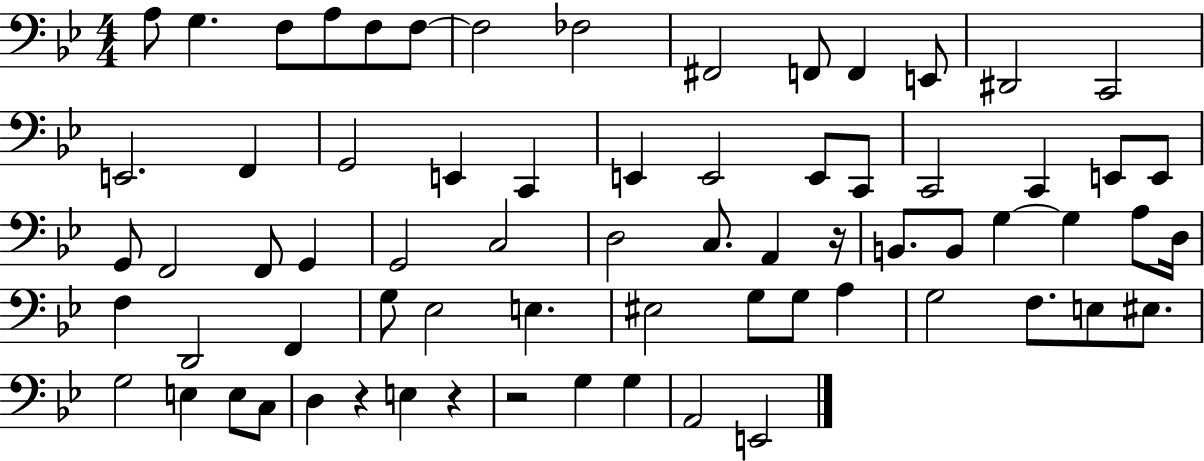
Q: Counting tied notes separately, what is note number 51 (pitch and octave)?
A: G3